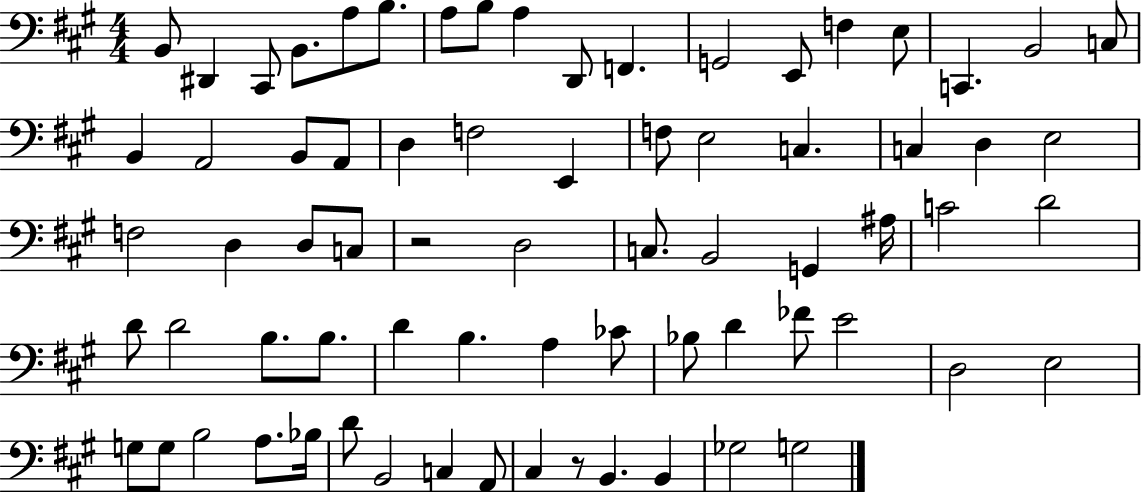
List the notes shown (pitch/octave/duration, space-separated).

B2/e D#2/q C#2/e B2/e. A3/e B3/e. A3/e B3/e A3/q D2/e F2/q. G2/h E2/e F3/q E3/e C2/q. B2/h C3/e B2/q A2/h B2/e A2/e D3/q F3/h E2/q F3/e E3/h C3/q. C3/q D3/q E3/h F3/h D3/q D3/e C3/e R/h D3/h C3/e. B2/h G2/q A#3/s C4/h D4/h D4/e D4/h B3/e. B3/e. D4/q B3/q. A3/q Cb4/e Bb3/e D4/q Fb4/e E4/h D3/h E3/h G3/e G3/e B3/h A3/e. Bb3/s D4/e B2/h C3/q A2/e C#3/q R/e B2/q. B2/q Gb3/h G3/h